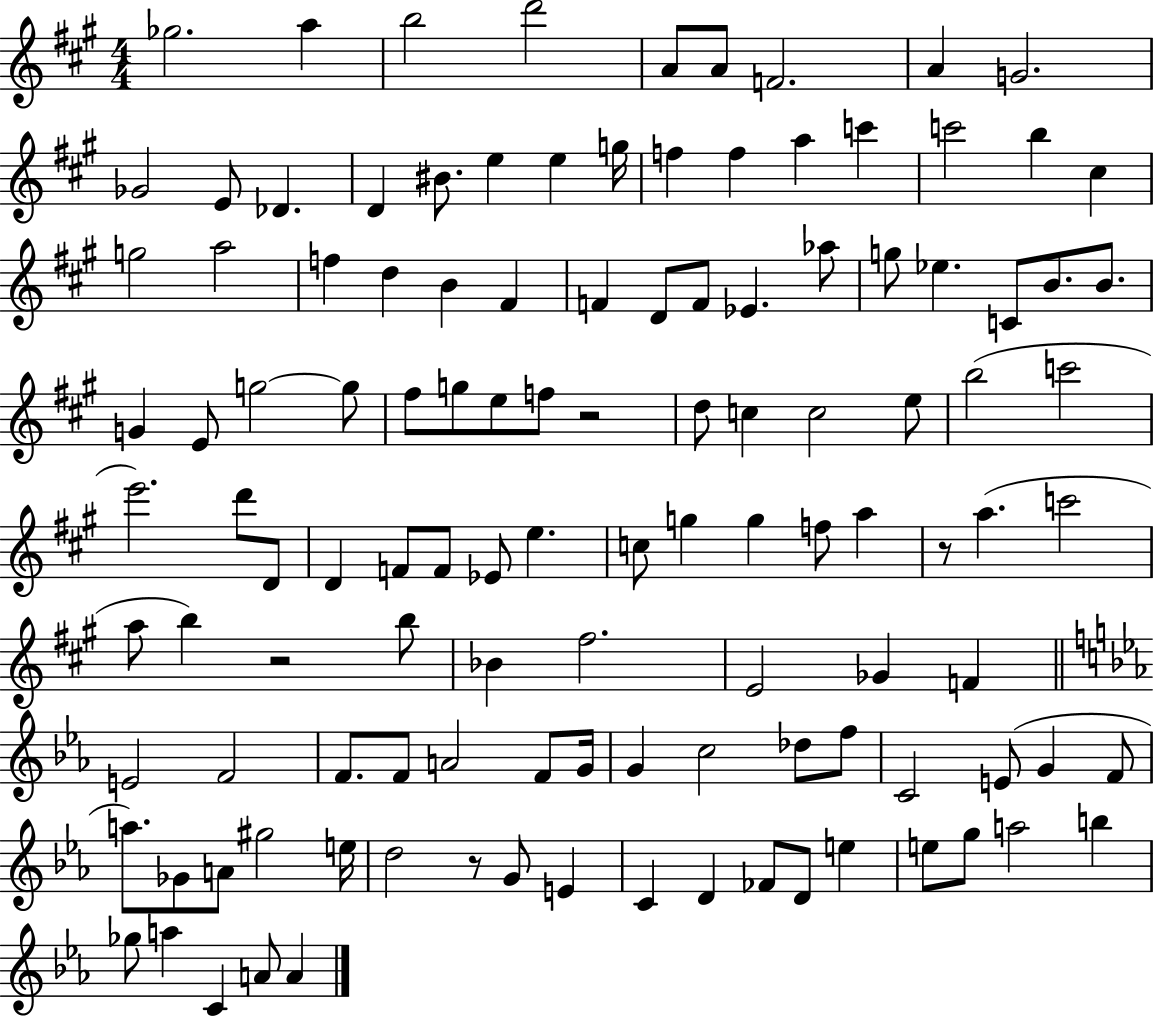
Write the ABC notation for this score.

X:1
T:
M:4/4
L:1/8
K:A
_g6 a2 | b4 d'4 | A A =F6 | A2 =G6 |
_G4 E _D3 | D2 ^B3/2 e2 e2 =g/2 | =f2 =f2 a2 =c'2 | =c'4 b2 ^c2 |
=g4 a4 | =f2 d2 B2 ^F2 | =F2 D =F _E3 _a | =g _e3 =C B3/2 B3/2 |
=G2 E =g4- =g | f =g e =f z4 | d =c2 =c4 e | (b4 =c'4 |
e'6) d' D | D2 =F =F _E =e3 | =c =g2 =g2 =f a2 | z (a3 =c'4 |
a b2) z4 b | _B2 f6 | E4 _G2 =F2 ||
K:Eb
=E4 F4 | F3/2 F =A4 F G/2 | G2 c4 _d f | C4 (=E G2 F |
=a3/2) _G =A ^g4 =e/2 | d4 z G =E2 | C2 D2 _F D =e2 | =e g =a4 =b2 |
_g =a2 C2 =A =A2 |]